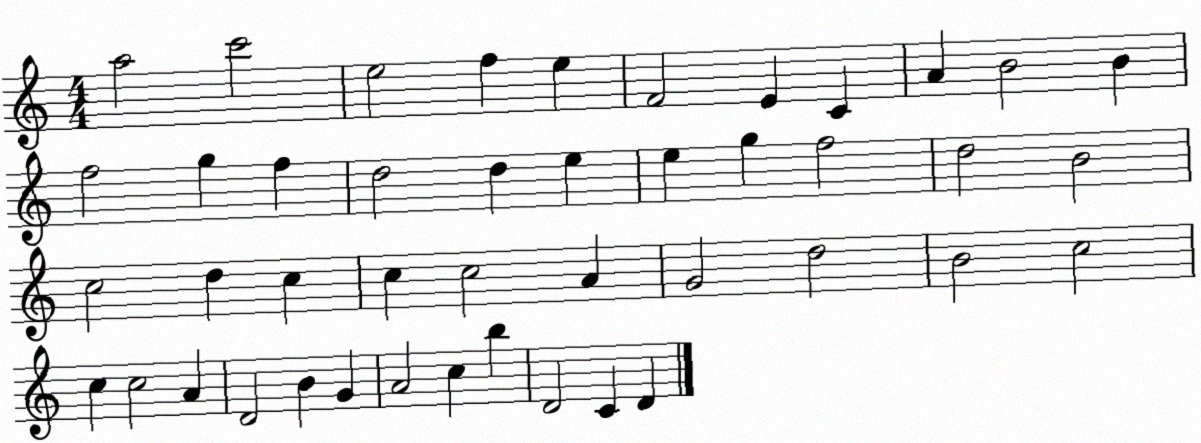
X:1
T:
M:4/4
L:1/8
K:C
a4 c'4 | e4 f2 e2 | F4 E2 C2 | A2 B4 B2 |
f4 g2 f2 | d4 d2 e2 | e2 g2 f4 | d4 B4 |
c4 d2 c2 | c2 c4 A2 | G4 d4 | B4 c4 |
c2 c4 A2 | D4 B2 G2 | A4 c2 b2 | D4 C2 D2 |]